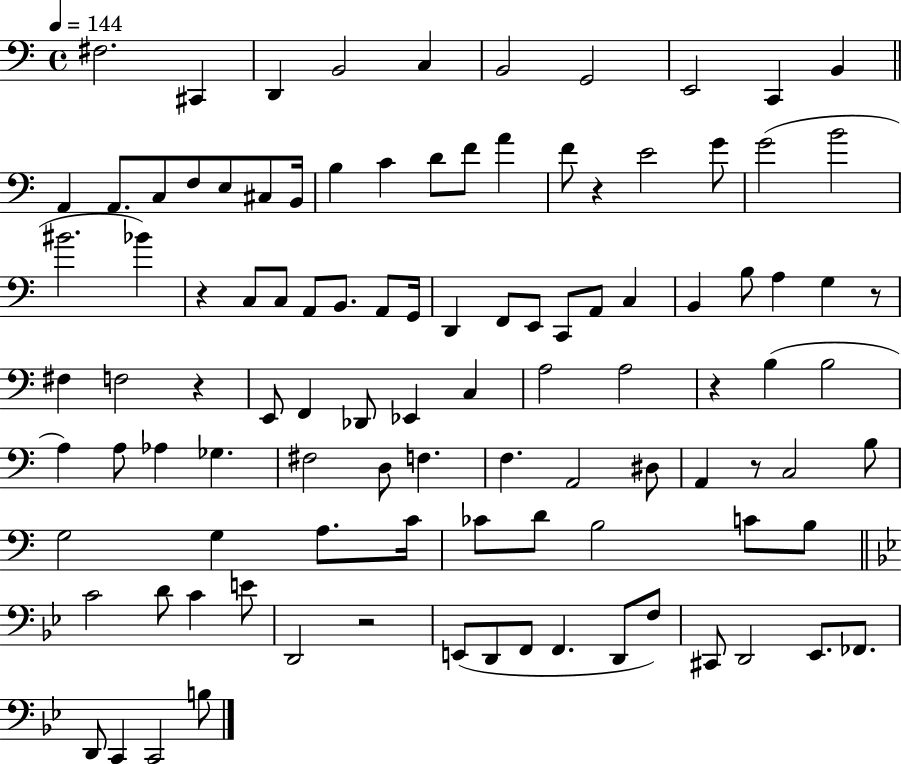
F#3/h. C#2/q D2/q B2/h C3/q B2/h G2/h E2/h C2/q B2/q A2/q A2/e. C3/e F3/e E3/e C#3/e B2/s B3/q C4/q D4/e F4/e A4/q F4/e R/q E4/h G4/e G4/h B4/h B#4/h. Bb4/q R/q C3/e C3/e A2/e B2/e. A2/e G2/s D2/q F2/e E2/e C2/e A2/e C3/q B2/q B3/e A3/q G3/q R/e F#3/q F3/h R/q E2/e F2/q Db2/e Eb2/q C3/q A3/h A3/h R/q B3/q B3/h A3/q A3/e Ab3/q Gb3/q. F#3/h D3/e F3/q. F3/q. A2/h D#3/e A2/q R/e C3/h B3/e G3/h G3/q A3/e. C4/s Cb4/e D4/e B3/h C4/e B3/e C4/h D4/e C4/q E4/e D2/h R/h E2/e D2/e F2/e F2/q. D2/e F3/e C#2/e D2/h Eb2/e. Fb2/e. D2/e C2/q C2/h B3/e